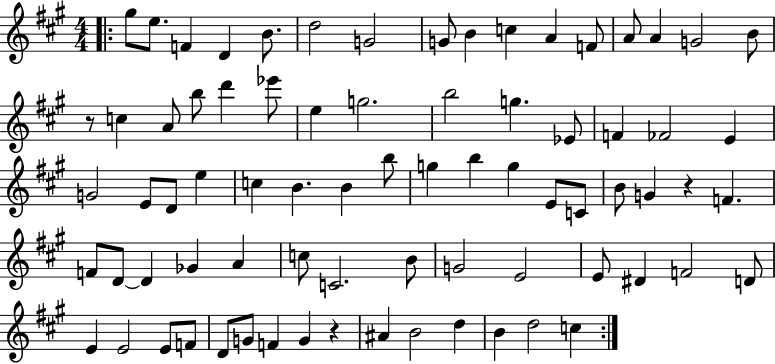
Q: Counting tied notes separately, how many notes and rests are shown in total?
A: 76